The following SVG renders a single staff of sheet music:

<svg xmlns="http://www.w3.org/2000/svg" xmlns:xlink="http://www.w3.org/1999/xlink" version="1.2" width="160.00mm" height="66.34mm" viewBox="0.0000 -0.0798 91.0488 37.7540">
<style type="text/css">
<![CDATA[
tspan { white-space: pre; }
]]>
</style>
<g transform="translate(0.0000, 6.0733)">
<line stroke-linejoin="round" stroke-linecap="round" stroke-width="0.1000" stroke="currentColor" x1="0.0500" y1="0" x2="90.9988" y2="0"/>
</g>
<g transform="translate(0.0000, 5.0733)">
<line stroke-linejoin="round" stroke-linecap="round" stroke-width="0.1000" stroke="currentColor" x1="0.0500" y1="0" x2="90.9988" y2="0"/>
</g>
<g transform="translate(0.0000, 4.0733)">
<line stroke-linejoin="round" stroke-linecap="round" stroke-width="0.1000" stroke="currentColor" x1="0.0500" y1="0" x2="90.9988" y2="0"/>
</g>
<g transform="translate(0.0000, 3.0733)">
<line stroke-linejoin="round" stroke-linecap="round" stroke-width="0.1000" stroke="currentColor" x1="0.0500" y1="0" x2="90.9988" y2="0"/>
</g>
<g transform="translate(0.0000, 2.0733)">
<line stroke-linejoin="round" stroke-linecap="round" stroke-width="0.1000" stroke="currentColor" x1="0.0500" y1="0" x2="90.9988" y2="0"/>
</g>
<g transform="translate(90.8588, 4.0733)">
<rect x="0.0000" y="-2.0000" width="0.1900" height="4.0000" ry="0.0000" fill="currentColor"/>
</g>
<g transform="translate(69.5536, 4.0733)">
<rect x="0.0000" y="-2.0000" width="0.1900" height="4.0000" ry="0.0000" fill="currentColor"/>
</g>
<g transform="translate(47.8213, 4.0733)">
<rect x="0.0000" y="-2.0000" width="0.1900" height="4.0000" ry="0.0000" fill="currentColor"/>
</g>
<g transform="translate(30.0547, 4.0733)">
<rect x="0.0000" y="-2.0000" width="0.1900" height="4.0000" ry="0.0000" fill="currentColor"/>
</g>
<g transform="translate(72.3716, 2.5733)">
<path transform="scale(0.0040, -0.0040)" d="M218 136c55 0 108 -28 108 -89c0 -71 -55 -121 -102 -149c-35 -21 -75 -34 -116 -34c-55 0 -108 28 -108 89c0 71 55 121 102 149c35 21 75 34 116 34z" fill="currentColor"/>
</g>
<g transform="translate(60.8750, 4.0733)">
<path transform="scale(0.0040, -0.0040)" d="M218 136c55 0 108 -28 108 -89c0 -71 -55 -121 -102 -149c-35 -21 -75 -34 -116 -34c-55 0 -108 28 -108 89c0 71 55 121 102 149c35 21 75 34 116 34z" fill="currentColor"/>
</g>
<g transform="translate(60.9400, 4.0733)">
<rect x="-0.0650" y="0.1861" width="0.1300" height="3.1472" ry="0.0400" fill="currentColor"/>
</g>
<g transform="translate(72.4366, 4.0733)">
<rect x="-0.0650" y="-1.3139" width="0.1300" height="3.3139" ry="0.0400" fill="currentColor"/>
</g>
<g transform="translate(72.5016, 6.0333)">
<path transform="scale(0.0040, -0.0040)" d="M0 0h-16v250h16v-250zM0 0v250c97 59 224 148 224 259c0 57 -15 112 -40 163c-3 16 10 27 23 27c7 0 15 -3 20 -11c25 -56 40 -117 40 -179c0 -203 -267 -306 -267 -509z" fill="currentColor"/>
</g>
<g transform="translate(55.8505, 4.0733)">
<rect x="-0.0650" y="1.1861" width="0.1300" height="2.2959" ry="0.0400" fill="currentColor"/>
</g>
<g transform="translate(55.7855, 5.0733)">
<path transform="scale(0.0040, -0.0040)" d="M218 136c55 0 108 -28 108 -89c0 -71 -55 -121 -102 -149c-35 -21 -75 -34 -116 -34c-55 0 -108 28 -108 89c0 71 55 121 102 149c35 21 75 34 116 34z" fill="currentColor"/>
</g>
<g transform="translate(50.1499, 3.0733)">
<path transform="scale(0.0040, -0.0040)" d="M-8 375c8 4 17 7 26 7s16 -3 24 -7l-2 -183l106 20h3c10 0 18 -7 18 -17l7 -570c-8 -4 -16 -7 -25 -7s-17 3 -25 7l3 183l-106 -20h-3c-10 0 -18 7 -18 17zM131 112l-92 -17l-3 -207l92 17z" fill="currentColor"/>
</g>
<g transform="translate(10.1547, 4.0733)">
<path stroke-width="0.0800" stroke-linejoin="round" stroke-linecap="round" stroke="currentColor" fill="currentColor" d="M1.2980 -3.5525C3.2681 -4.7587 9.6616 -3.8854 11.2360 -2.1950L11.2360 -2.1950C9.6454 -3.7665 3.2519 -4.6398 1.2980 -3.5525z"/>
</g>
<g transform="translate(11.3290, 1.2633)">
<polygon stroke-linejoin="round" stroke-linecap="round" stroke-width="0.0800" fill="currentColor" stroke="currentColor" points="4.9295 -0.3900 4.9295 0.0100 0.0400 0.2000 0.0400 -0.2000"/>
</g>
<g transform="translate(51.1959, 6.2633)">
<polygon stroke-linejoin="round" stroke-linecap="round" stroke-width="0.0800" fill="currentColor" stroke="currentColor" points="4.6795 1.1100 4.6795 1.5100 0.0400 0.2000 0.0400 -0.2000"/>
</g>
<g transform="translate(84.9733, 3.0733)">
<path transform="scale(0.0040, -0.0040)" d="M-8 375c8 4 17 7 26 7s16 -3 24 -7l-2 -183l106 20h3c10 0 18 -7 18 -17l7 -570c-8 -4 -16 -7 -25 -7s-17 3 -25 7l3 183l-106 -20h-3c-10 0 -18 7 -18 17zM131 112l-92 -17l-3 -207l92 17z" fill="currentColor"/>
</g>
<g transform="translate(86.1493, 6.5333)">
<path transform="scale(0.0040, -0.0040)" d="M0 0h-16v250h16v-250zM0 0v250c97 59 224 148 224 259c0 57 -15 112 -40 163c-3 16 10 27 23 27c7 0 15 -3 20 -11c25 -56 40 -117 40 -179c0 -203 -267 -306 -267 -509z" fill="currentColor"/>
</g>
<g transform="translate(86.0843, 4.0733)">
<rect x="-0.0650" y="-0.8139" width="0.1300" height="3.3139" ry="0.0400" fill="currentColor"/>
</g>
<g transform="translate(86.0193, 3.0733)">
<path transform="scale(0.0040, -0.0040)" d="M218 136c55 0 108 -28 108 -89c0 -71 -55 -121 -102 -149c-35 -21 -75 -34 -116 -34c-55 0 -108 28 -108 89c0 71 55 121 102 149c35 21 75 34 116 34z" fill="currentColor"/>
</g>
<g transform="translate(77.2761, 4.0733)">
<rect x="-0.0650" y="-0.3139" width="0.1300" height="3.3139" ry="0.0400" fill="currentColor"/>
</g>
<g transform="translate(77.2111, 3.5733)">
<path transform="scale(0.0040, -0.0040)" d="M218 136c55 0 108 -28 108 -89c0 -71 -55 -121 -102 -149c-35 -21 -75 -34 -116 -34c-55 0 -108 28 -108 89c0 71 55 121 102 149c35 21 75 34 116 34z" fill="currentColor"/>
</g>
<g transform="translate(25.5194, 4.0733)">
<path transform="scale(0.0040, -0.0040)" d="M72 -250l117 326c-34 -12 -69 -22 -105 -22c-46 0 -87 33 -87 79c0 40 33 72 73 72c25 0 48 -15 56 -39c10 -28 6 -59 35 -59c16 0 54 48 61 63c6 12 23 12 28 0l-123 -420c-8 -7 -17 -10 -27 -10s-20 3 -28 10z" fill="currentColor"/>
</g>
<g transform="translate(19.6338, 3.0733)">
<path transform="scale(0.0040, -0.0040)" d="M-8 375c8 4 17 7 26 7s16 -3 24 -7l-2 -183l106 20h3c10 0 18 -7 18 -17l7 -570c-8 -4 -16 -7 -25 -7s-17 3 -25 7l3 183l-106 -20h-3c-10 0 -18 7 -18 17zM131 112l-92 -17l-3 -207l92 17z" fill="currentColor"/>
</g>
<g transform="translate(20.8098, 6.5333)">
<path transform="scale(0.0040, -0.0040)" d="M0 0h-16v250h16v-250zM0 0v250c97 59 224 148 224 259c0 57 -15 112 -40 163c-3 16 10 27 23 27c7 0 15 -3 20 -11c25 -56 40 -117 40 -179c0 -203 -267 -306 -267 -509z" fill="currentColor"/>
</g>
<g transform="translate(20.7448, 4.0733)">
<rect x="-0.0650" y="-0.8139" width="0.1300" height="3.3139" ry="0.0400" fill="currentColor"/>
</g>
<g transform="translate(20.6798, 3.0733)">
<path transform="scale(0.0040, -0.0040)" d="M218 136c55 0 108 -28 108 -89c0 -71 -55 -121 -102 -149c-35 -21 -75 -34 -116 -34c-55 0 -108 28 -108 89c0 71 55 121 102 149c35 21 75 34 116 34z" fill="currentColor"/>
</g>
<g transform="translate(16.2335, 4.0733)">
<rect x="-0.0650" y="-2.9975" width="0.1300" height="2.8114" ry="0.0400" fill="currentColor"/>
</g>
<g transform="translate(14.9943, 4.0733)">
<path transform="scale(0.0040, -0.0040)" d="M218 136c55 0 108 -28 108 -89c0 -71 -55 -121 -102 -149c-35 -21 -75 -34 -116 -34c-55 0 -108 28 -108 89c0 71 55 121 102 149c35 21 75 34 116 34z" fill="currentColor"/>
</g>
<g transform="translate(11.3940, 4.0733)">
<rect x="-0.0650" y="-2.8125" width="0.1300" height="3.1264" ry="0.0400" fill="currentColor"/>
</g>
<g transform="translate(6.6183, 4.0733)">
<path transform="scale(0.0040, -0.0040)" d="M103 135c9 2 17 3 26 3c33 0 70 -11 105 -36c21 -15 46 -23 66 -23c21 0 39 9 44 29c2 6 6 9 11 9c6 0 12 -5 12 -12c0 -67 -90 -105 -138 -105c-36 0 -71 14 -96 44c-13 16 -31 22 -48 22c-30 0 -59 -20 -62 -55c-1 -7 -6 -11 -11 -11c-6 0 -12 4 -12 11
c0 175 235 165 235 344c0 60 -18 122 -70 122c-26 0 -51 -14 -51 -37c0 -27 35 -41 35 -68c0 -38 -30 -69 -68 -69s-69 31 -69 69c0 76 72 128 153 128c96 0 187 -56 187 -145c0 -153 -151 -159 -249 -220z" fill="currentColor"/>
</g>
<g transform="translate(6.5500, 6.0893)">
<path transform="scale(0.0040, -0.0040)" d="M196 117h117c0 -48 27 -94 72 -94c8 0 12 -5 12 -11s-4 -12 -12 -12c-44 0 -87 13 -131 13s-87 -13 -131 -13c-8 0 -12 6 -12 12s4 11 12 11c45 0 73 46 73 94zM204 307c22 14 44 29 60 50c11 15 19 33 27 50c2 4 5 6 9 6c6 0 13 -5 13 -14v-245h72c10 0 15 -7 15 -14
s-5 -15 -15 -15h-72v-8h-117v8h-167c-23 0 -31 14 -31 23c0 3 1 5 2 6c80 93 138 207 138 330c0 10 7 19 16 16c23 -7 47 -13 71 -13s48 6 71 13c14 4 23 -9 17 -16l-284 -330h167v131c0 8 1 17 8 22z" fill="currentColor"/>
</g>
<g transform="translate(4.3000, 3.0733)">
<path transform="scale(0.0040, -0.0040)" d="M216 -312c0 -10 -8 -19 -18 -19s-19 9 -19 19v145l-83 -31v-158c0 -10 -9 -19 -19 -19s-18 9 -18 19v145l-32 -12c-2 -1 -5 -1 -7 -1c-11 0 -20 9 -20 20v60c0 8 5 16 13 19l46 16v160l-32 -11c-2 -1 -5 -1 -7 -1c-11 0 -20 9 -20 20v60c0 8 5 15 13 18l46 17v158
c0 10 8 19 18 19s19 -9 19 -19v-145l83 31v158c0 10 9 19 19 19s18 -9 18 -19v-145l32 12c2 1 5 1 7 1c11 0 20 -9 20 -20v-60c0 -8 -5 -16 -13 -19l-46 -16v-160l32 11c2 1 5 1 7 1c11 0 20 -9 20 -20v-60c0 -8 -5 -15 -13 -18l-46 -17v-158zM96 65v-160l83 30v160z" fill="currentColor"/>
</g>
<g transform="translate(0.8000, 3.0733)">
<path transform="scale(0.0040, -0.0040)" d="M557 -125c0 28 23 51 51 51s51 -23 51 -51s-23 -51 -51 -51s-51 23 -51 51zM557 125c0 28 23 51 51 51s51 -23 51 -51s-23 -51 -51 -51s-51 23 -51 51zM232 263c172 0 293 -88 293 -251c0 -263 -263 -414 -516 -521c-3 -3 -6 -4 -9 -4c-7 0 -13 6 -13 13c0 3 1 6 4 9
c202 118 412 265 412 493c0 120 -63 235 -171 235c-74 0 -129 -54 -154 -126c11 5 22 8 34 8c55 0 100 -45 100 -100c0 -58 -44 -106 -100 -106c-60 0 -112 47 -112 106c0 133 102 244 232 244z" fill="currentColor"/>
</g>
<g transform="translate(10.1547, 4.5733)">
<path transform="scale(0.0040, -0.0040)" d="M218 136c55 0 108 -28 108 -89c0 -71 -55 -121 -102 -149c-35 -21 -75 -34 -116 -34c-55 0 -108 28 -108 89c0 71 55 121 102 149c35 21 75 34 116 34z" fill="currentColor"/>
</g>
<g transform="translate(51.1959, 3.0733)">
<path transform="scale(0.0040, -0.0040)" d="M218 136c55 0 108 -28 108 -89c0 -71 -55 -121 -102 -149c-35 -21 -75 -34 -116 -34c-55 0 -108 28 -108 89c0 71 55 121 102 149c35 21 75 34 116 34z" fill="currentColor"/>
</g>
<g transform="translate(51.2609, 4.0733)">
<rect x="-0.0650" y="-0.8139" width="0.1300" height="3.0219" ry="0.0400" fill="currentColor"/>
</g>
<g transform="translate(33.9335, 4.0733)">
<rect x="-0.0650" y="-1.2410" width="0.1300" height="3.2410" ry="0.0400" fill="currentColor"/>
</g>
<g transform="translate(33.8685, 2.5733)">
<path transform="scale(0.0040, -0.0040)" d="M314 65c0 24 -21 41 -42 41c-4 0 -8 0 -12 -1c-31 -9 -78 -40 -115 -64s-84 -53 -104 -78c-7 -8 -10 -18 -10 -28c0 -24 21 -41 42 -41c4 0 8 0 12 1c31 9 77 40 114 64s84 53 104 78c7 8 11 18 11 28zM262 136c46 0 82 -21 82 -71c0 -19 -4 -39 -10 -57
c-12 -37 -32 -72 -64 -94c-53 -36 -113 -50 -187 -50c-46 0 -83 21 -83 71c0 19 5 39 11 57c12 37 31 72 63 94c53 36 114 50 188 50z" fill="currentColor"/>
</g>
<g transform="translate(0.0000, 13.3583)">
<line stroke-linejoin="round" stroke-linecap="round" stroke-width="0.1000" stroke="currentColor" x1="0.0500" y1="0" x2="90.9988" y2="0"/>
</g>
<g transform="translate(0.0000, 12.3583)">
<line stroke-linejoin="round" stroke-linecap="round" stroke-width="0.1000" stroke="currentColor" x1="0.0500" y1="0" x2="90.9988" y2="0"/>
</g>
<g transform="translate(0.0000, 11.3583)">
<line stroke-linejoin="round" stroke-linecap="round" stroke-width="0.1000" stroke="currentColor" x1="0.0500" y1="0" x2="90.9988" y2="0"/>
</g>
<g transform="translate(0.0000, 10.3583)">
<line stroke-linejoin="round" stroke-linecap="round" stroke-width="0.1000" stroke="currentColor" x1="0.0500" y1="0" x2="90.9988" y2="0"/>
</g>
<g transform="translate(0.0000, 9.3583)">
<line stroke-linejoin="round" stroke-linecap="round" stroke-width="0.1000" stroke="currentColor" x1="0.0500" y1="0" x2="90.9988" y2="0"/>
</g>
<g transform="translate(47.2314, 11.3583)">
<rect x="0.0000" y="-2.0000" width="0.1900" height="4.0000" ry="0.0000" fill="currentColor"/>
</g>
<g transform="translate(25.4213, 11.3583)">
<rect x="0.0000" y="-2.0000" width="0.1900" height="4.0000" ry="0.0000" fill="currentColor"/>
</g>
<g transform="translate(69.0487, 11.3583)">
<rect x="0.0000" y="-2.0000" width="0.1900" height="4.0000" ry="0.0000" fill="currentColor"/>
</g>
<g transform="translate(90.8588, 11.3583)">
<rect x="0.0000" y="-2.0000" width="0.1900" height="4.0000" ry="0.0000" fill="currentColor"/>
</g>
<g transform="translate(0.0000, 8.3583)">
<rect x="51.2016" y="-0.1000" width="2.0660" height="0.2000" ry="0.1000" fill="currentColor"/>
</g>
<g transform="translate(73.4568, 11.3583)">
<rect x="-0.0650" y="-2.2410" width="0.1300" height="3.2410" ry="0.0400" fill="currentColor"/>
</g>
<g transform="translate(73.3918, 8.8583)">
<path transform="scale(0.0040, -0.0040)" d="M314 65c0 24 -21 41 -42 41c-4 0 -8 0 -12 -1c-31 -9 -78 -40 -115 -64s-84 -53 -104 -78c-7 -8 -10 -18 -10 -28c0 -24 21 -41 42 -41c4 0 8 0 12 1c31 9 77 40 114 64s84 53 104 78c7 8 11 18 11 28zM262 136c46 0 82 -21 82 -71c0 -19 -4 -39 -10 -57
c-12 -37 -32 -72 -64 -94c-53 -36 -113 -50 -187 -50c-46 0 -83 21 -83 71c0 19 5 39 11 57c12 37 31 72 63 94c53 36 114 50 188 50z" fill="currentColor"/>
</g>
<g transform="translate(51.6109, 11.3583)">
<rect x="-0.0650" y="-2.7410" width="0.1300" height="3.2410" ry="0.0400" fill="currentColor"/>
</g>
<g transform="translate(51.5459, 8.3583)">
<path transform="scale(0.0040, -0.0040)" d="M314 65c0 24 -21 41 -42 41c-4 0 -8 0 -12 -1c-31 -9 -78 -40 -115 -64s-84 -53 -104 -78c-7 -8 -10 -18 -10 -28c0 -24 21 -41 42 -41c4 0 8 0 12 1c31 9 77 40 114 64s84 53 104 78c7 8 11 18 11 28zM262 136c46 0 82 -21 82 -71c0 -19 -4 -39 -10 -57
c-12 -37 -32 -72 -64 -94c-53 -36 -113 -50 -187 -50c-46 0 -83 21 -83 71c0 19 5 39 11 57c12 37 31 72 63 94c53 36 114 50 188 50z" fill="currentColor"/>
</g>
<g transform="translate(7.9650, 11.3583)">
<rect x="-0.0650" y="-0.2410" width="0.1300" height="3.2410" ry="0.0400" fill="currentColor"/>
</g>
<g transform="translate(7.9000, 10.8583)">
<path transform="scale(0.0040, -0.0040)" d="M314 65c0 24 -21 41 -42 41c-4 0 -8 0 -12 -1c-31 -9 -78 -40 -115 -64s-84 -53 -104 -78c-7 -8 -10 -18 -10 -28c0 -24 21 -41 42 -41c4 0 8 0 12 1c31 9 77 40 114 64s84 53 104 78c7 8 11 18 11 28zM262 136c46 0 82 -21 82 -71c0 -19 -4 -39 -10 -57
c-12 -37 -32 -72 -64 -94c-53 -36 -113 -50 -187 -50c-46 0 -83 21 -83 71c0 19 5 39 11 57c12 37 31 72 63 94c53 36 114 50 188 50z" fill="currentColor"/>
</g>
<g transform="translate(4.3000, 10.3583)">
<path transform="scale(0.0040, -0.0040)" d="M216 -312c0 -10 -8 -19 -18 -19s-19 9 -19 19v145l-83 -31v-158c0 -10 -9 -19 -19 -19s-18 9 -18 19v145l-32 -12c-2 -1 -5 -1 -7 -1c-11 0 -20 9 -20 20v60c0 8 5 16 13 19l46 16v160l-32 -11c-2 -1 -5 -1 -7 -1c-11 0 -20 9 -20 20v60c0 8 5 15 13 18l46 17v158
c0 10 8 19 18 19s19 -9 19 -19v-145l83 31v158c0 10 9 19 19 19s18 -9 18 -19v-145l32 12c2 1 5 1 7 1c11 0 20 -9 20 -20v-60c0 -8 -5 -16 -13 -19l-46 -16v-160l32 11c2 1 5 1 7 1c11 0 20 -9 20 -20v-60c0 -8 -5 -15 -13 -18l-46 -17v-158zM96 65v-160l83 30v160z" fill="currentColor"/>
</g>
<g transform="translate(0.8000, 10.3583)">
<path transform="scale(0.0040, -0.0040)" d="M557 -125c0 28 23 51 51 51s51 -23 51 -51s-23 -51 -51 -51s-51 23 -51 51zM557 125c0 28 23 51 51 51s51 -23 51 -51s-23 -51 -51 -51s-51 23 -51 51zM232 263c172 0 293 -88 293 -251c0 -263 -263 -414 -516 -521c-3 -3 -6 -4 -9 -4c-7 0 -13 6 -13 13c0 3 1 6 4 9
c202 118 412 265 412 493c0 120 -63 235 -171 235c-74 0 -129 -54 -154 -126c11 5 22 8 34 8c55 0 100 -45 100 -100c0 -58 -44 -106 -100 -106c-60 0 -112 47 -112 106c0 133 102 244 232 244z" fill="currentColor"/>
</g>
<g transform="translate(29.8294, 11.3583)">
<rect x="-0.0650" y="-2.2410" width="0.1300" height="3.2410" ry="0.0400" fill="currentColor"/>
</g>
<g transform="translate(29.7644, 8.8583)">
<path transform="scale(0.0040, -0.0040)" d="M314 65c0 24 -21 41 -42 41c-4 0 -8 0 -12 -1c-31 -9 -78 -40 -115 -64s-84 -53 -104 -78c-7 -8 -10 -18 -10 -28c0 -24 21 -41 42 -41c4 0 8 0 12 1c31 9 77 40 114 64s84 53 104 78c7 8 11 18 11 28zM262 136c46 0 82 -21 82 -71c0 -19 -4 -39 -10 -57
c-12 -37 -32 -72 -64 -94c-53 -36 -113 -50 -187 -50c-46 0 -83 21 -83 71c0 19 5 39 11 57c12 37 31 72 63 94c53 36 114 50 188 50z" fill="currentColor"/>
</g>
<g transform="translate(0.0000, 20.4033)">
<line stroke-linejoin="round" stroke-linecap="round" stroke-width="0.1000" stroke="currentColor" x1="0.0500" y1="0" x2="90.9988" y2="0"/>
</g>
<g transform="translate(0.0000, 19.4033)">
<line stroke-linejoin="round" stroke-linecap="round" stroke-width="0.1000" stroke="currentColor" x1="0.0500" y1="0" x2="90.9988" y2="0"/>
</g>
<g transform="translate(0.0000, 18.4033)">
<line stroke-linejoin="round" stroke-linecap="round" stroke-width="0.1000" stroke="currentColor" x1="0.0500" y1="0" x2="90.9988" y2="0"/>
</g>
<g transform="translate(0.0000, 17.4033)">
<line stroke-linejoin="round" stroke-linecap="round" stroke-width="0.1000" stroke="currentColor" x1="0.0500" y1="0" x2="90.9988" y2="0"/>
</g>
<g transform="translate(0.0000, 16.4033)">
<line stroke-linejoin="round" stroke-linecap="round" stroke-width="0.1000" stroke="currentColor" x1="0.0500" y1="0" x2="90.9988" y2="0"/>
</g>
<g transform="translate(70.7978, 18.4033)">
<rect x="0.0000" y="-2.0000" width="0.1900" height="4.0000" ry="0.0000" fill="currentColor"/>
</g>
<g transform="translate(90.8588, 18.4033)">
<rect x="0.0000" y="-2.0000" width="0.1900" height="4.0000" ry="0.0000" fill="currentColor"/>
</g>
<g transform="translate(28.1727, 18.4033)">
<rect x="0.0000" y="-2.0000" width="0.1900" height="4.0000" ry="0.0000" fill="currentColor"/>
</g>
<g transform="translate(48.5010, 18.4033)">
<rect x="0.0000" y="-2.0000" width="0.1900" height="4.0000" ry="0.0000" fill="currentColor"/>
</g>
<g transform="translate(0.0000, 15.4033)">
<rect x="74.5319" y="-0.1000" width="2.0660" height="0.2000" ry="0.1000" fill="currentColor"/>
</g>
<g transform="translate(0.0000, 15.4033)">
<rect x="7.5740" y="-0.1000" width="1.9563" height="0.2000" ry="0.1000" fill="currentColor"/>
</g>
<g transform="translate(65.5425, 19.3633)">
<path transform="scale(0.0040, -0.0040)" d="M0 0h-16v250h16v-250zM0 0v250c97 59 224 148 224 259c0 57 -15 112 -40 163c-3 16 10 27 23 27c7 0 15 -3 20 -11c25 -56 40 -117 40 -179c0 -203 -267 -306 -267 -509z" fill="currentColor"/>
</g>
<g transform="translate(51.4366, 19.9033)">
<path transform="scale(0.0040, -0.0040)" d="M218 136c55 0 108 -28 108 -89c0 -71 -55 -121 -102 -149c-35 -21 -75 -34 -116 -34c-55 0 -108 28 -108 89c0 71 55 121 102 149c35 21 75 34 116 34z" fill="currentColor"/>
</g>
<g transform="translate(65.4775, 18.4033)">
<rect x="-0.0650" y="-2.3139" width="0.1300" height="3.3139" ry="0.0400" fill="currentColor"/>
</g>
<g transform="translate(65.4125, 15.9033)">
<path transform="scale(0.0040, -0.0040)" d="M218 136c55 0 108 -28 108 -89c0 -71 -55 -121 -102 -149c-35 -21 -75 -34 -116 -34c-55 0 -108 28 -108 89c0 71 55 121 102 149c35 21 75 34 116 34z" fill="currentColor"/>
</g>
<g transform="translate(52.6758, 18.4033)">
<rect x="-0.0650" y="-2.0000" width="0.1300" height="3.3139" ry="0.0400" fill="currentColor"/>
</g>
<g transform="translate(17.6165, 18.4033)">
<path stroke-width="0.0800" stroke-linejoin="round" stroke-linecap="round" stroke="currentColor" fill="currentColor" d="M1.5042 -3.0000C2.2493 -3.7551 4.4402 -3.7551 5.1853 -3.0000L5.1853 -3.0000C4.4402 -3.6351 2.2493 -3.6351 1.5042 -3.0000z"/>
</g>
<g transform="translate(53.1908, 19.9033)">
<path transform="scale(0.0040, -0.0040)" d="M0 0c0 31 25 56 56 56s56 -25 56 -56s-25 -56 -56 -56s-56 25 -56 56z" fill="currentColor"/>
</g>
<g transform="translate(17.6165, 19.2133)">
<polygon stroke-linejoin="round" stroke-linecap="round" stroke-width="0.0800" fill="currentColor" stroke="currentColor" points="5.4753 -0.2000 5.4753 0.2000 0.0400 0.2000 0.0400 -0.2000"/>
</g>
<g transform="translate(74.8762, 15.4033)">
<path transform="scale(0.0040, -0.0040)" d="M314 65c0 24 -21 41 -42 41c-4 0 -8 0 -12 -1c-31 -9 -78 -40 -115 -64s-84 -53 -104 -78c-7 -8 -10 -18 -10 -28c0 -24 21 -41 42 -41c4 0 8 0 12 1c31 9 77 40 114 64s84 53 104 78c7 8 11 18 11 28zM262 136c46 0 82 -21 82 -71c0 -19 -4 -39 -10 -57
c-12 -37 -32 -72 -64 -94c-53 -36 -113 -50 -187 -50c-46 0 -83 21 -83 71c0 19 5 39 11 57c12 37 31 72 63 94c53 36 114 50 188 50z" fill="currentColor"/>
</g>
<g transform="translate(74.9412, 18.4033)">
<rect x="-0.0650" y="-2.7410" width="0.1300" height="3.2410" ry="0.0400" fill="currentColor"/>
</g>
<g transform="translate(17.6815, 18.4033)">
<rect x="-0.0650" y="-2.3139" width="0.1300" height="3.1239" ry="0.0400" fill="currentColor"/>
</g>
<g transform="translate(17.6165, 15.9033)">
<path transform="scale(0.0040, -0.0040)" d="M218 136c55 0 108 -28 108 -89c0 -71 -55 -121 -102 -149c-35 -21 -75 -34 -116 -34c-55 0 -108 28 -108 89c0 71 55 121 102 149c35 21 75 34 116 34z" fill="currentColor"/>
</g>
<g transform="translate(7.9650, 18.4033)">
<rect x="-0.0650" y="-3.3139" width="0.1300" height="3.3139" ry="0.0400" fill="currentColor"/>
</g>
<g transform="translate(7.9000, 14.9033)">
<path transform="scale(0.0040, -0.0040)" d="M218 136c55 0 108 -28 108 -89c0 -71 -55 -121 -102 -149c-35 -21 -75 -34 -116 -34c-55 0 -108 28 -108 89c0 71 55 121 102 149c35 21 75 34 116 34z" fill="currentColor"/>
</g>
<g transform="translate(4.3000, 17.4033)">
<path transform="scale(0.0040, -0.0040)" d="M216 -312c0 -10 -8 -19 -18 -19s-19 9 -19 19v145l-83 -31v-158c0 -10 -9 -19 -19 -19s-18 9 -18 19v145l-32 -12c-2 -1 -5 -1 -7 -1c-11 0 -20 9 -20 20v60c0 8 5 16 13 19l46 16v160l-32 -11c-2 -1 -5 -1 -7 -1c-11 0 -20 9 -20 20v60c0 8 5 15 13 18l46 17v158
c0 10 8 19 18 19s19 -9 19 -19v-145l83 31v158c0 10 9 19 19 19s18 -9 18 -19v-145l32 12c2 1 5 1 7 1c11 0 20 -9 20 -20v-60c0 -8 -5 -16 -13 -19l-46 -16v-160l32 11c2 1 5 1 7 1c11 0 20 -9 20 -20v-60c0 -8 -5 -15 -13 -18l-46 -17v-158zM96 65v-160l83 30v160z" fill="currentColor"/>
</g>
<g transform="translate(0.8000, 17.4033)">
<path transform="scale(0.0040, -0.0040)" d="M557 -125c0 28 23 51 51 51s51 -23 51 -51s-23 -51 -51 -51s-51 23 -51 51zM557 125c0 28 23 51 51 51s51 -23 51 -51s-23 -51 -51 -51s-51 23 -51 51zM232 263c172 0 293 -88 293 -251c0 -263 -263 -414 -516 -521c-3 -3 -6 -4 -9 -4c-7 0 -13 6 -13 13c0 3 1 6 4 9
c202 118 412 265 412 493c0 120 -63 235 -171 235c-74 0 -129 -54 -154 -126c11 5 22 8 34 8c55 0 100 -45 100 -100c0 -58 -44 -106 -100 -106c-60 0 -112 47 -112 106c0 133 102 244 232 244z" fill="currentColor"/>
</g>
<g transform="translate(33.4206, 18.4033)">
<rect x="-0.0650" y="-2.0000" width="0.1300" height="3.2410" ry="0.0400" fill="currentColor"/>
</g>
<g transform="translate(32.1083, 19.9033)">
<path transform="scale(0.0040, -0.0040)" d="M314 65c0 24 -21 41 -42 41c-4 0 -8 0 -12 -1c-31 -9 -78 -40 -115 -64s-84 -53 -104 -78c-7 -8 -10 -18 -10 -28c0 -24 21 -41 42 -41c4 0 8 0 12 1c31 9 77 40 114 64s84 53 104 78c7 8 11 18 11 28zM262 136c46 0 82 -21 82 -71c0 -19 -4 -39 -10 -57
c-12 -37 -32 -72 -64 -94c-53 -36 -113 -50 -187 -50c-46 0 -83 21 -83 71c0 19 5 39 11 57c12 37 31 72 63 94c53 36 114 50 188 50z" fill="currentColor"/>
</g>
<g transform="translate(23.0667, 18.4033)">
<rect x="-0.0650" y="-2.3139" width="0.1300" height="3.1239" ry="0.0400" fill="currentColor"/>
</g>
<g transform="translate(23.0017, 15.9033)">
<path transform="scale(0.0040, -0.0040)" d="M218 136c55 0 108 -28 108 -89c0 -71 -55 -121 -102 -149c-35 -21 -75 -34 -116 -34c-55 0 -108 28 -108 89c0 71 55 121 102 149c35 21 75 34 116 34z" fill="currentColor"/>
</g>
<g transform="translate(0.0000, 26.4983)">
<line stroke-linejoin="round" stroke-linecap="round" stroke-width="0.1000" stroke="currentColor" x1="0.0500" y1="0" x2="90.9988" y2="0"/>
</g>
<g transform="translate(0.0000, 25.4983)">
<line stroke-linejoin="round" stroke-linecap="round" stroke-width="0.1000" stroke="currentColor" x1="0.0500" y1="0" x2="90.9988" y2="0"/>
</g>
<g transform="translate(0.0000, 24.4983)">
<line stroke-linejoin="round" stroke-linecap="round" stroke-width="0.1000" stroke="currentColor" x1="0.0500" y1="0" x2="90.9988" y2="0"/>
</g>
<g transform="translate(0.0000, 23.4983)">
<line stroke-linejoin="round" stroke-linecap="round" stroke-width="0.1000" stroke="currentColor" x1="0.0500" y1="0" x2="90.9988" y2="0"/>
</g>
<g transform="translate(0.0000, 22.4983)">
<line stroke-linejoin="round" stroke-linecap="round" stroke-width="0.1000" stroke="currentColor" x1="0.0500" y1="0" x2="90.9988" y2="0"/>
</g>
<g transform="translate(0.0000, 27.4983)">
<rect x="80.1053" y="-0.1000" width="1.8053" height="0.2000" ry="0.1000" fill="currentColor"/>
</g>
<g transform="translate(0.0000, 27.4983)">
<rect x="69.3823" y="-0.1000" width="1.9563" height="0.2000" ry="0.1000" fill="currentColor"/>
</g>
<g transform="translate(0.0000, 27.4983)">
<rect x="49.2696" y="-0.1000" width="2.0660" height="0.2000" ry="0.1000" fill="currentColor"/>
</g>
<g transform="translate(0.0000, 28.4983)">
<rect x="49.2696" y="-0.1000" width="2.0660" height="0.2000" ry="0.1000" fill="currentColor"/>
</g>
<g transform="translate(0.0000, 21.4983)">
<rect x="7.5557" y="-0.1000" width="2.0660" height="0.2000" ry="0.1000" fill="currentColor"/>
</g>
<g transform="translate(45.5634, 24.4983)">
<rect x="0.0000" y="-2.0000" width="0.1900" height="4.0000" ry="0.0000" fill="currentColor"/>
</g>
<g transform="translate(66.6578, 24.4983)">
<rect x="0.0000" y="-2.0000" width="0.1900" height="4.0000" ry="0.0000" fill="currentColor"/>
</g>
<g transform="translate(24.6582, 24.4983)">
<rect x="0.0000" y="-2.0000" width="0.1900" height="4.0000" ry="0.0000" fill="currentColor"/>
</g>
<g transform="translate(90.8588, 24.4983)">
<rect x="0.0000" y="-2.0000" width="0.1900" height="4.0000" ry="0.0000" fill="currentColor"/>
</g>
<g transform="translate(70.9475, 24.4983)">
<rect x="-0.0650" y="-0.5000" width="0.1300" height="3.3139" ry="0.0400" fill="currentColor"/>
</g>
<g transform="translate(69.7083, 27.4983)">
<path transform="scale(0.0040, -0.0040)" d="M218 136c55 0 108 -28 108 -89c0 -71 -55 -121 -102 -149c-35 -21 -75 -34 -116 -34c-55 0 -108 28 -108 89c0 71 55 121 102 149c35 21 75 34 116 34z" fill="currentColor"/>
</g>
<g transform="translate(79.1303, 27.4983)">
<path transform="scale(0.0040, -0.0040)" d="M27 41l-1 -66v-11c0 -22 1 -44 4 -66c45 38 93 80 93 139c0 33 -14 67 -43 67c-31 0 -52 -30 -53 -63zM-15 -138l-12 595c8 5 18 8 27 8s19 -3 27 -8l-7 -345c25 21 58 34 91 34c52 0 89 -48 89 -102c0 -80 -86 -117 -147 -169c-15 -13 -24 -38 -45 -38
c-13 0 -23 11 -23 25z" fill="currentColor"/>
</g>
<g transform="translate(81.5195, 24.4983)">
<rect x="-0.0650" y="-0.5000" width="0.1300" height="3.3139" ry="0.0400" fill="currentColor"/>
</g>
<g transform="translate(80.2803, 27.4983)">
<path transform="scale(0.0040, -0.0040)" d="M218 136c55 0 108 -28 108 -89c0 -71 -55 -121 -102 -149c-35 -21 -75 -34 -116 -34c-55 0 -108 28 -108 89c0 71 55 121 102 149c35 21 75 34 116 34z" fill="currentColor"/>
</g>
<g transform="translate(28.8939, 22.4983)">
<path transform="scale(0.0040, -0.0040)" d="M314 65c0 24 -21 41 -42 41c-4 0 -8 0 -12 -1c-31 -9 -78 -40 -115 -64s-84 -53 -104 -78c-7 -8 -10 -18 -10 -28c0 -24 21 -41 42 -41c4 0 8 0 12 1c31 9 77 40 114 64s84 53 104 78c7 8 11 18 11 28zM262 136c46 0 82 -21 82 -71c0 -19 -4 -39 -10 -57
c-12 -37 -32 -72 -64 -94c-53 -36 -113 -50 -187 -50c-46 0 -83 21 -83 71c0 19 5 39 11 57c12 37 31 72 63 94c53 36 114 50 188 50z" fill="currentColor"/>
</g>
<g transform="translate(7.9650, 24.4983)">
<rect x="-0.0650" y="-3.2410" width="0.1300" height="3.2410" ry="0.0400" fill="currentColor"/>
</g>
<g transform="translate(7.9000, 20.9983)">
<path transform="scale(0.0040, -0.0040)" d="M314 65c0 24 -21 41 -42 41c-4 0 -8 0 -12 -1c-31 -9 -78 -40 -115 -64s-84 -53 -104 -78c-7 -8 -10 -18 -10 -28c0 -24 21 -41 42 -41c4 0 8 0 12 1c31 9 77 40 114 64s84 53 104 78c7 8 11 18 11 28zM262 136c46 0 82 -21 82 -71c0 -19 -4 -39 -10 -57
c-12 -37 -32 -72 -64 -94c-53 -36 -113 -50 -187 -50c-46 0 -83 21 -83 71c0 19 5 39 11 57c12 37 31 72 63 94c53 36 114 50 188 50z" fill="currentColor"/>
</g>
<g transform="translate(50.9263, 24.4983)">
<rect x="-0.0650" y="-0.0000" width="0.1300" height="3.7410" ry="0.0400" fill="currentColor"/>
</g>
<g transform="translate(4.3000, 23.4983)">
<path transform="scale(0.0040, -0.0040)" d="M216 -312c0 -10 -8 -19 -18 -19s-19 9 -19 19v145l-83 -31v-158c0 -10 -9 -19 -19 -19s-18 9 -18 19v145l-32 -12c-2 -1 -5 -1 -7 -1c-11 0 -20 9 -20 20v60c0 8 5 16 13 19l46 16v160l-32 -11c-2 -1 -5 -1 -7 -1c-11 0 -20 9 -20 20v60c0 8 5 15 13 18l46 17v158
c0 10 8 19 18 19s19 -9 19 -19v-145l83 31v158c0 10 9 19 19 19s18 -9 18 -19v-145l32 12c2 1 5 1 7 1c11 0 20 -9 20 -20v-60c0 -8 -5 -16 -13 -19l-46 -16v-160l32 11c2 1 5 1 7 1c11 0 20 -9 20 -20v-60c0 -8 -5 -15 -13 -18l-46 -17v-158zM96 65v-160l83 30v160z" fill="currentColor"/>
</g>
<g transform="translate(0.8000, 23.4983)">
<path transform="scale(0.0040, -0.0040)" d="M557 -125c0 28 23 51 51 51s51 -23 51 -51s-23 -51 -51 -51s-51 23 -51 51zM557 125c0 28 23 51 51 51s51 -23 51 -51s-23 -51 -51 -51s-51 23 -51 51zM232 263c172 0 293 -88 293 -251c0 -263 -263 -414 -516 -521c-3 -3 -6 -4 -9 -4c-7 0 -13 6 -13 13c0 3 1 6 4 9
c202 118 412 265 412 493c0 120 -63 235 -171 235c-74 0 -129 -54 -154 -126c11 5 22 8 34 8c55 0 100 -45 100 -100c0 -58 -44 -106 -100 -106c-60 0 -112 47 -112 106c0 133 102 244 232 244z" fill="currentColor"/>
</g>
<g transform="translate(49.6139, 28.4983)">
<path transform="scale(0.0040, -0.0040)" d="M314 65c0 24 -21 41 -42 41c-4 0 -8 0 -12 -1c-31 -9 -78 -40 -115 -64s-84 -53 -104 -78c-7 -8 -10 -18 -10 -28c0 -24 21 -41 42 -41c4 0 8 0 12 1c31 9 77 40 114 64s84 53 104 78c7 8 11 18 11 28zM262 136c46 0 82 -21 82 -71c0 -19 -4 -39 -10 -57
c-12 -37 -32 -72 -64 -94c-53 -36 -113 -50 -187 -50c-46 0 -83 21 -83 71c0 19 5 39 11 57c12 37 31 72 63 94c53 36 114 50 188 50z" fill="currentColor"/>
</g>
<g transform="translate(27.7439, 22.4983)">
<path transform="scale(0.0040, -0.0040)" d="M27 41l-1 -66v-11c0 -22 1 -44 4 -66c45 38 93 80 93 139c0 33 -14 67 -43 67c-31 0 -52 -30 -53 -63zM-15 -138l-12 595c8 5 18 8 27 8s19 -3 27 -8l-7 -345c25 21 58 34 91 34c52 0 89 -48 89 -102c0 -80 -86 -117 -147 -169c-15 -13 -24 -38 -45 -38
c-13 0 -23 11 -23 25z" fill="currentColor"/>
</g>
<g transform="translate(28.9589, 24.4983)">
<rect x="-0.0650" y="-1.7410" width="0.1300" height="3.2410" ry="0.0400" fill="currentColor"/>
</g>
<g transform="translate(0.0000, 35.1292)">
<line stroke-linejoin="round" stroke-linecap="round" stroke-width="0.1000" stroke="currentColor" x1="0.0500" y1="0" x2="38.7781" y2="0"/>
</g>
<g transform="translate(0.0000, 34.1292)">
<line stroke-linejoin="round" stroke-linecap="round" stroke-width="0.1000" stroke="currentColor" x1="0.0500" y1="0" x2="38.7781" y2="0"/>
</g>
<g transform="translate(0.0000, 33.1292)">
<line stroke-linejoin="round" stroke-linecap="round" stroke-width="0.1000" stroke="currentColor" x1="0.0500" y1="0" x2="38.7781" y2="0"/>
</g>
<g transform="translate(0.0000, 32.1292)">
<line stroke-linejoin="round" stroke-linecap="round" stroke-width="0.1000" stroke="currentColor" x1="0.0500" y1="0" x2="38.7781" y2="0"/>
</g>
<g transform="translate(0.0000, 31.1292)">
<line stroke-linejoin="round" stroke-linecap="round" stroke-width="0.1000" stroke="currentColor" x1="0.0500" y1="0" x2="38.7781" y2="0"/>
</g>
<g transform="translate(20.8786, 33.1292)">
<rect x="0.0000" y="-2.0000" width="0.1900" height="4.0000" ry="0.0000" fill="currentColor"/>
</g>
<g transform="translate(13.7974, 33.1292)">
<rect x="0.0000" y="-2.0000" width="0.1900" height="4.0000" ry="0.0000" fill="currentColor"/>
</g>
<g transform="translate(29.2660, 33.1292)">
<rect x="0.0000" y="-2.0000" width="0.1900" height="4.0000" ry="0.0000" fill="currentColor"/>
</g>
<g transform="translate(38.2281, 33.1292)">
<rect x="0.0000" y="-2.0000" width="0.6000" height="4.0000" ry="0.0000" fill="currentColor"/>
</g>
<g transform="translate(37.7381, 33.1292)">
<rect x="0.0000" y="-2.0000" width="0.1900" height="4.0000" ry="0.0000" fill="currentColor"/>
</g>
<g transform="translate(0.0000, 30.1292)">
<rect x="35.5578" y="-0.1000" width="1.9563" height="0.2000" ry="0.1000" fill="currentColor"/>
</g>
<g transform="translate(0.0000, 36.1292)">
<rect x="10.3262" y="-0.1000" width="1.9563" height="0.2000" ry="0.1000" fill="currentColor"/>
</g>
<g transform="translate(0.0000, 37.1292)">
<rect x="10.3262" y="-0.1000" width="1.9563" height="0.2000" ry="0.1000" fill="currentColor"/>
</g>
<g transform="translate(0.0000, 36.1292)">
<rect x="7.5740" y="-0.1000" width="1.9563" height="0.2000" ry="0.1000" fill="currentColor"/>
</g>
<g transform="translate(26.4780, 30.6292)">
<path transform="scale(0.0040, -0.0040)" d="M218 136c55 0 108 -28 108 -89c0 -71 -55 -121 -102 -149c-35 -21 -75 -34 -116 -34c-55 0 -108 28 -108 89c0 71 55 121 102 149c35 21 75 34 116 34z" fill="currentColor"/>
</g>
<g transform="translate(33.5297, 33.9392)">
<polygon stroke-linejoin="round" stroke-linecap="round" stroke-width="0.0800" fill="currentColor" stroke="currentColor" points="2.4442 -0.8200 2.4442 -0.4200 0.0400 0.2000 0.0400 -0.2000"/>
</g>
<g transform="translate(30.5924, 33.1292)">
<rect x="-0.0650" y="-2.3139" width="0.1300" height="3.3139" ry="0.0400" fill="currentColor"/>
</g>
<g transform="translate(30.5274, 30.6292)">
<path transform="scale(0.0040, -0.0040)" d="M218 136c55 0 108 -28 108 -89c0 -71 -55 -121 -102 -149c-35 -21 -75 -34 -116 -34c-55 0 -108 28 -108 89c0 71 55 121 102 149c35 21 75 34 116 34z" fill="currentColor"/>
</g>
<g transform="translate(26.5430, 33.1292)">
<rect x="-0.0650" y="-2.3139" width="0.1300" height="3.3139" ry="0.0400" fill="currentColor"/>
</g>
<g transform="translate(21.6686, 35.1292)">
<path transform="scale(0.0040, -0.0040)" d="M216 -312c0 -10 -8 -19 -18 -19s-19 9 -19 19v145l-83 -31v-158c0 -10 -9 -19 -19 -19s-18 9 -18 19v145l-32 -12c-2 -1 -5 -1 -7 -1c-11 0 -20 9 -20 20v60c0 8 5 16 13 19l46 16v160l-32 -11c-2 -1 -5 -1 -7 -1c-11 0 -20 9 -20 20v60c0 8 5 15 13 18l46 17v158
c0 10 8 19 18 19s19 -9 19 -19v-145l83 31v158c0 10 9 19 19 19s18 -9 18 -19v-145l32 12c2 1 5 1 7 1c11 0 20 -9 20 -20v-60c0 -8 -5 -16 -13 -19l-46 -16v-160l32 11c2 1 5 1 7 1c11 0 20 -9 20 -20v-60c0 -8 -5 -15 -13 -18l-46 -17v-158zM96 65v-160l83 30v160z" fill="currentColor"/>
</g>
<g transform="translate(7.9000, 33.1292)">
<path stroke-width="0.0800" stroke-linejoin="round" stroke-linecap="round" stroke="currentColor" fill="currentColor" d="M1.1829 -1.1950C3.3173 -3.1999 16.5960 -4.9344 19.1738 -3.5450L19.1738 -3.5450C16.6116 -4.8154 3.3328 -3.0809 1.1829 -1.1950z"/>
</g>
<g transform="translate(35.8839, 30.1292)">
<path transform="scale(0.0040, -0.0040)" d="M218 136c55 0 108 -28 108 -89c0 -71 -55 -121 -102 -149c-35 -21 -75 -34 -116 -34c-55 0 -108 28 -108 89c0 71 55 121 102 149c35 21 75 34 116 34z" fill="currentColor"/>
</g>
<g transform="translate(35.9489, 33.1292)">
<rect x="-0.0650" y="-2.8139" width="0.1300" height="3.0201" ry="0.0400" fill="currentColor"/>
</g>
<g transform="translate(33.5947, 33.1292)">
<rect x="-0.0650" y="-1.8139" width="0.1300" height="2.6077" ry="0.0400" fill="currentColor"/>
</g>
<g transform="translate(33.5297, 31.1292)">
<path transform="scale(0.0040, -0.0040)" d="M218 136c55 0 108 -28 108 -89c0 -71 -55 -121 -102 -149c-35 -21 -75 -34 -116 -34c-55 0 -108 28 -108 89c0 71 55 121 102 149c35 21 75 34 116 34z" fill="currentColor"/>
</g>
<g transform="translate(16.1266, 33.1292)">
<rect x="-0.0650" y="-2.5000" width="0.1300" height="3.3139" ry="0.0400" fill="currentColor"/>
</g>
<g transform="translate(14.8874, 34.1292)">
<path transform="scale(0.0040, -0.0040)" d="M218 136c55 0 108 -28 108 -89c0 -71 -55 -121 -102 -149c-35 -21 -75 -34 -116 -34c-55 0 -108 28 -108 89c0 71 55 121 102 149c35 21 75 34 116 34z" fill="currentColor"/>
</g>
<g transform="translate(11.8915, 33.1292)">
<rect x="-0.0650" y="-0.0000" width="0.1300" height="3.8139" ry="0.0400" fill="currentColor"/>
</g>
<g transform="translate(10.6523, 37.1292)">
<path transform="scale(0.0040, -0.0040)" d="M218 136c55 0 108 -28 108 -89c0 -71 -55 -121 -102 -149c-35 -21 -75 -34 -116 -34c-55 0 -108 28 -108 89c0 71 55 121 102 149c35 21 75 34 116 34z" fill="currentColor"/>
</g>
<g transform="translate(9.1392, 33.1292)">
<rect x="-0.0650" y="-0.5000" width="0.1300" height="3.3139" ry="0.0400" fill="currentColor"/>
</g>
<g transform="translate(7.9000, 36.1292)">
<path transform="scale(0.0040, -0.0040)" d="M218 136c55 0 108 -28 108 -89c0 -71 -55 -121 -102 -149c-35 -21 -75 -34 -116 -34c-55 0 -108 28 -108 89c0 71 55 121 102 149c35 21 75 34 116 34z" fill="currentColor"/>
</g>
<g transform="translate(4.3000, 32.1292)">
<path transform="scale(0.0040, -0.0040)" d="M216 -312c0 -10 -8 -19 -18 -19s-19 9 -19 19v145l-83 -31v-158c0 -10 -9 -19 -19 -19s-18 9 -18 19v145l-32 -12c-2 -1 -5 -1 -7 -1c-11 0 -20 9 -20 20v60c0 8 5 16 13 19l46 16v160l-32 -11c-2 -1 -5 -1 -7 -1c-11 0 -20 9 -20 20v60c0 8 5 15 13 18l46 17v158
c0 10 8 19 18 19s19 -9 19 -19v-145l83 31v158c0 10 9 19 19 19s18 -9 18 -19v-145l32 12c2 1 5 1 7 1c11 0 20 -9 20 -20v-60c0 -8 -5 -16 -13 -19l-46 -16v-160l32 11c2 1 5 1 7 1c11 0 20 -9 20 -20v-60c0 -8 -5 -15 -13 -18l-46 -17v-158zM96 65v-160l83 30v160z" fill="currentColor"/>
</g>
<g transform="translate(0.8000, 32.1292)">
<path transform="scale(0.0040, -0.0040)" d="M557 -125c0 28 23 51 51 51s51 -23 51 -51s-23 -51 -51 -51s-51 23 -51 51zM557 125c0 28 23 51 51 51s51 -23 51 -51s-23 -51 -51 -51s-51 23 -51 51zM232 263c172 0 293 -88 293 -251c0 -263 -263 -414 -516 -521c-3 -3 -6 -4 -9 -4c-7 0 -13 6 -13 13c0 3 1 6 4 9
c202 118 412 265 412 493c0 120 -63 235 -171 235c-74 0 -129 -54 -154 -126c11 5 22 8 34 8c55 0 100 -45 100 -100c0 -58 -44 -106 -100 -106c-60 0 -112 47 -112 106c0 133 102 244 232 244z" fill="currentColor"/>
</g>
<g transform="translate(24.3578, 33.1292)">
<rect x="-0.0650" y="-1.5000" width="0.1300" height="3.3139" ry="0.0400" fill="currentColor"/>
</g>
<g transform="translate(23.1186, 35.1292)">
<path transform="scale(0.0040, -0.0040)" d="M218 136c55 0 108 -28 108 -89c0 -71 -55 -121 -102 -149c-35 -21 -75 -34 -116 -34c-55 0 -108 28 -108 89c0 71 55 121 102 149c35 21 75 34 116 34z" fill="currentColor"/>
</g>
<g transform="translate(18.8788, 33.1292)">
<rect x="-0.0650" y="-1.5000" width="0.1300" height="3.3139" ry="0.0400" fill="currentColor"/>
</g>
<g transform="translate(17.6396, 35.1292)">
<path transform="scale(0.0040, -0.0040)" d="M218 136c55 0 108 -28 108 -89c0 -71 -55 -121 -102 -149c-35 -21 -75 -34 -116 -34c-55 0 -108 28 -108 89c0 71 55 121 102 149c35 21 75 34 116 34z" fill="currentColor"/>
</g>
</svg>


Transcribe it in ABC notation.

X:1
T:
M:2/4
L:1/8
K:G clef=bass
(C, D, =F,) z | G,4 | =F, B,, D,2 | G, E,2 =F, |
E,4 | B,4 | C4 | B,4 |
D2 B,- B, | A,,4 | A,,3 B, | C4 |
D4 | _A,4 | C,,4 | E,,2 _E,,2 |
(E,,2 C,,2 | B,,2 G,,2 | ^G,,2 B,2) | B,2 A, C |]